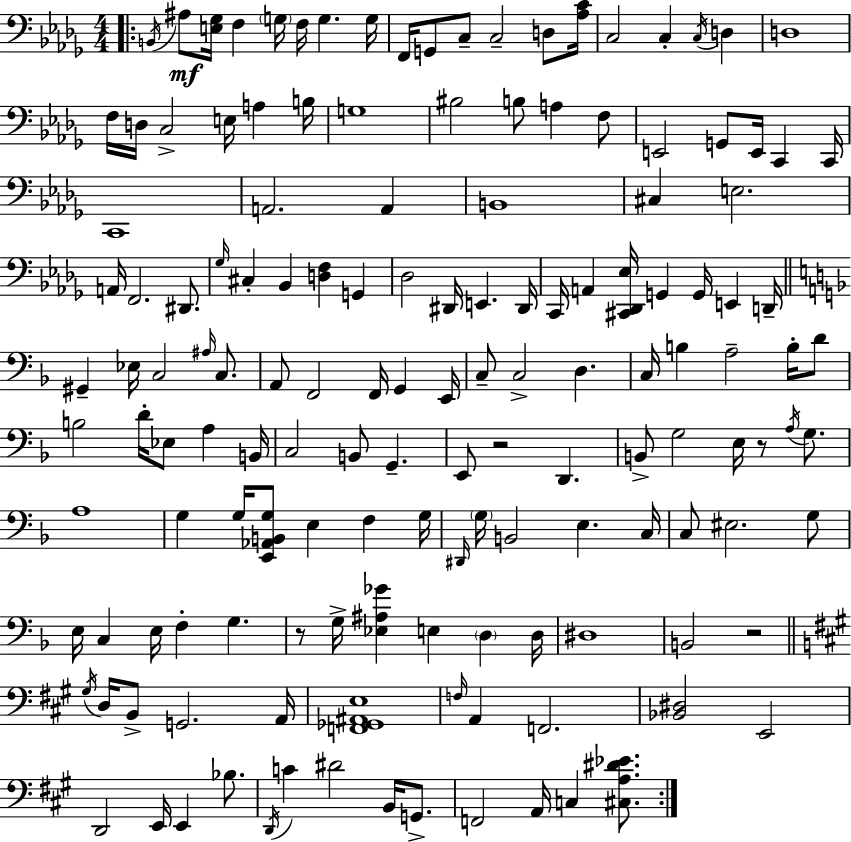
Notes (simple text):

{B2/s} A#3/e [E3,Gb3]/s F3/q G3/s F3/s G3/q. G3/s F2/s G2/e C3/e C3/h D3/e [Ab3,C4]/s C3/h C3/q {C3/s} D3/q D3/w F3/s D3/s C3/h E3/s A3/q B3/s G3/w B#3/h B3/e A3/q F3/e E2/h G2/e E2/s C2/q C2/s C2/w A2/h. A2/q B2/w C#3/q E3/h. A2/s F2/h. D#2/e. {Gb3/s} C#3/q Bb2/q [D3,F3]/q G2/q Db3/h D#2/s E2/q. D#2/s C2/s A2/q [C#2,Db2,Eb3]/s G2/q G2/s E2/q D2/s G#2/q Eb3/s C3/h {A#3/s} C3/e. A2/e F2/h F2/s G2/q E2/s C3/e C3/h D3/q. C3/s B3/q A3/h B3/s D4/e B3/h D4/s Eb3/e A3/q B2/s C3/h B2/e G2/q. E2/e R/h D2/q. B2/e G3/h E3/s R/e {A3/s} G3/e. A3/w G3/q G3/s [E2,Ab2,B2,G3]/e E3/q F3/q G3/s {D#2/s} G3/s B2/h E3/q. C3/s C3/e E#3/h. G3/e E3/s C3/q E3/s F3/q G3/q. R/e G3/s [Eb3,A#3,Gb4]/q E3/q D3/q D3/s D#3/w B2/h R/h {G#3/s} D3/s B2/e G2/h. A2/s [F2,Gb2,A#2,E3]/w {F3/s} A2/q F2/h. [Bb2,D#3]/h E2/h D2/h E2/s E2/q Bb3/e. {D2/s} C4/q D#4/h B2/s G2/e. F2/h A2/s C3/q [C#3,A3,D#4,Eb4]/e.